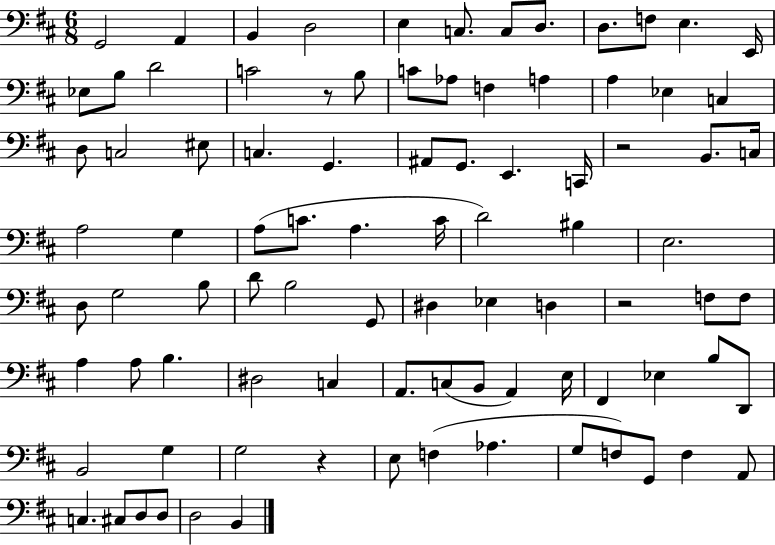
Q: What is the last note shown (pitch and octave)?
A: B2